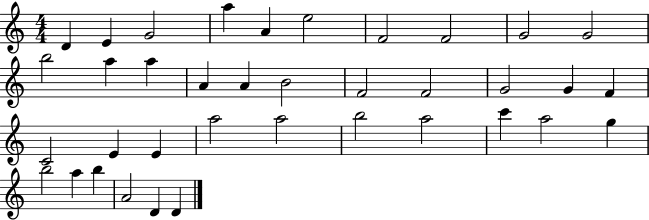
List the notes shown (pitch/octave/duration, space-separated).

D4/q E4/q G4/h A5/q A4/q E5/h F4/h F4/h G4/h G4/h B5/h A5/q A5/q A4/q A4/q B4/h F4/h F4/h G4/h G4/q F4/q C4/h E4/q E4/q A5/h A5/h B5/h A5/h C6/q A5/h G5/q B5/h A5/q B5/q A4/h D4/q D4/q